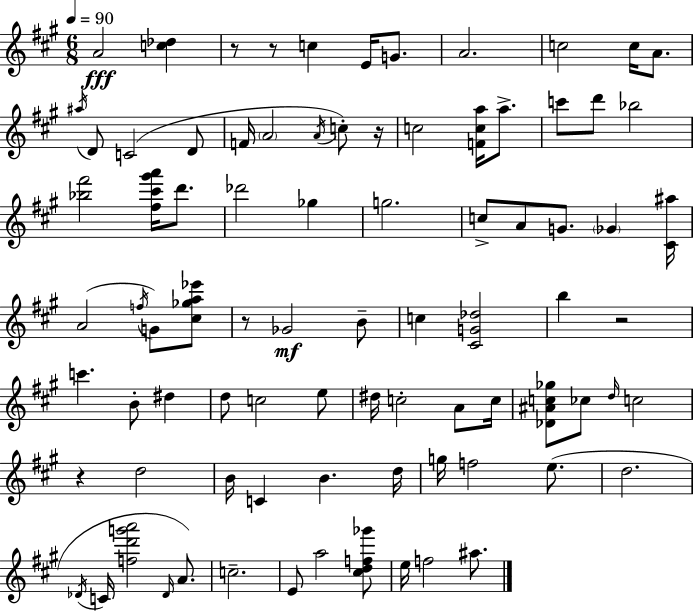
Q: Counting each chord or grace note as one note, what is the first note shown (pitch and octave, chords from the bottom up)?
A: A4